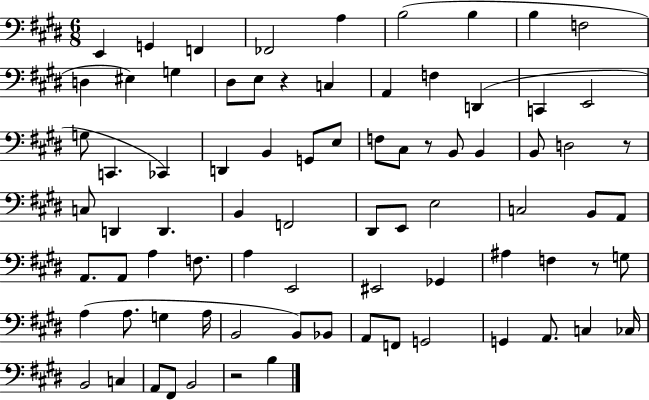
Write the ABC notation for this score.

X:1
T:
M:6/8
L:1/8
K:E clef=bass
E,,2 =G,,2 =F,,2 | _F,,4 A,2 | (B,4 B,2 | B,2 =F,4 |
=D,2 ^E,2) =G,2 | D, E, z2 =C,2 | A,,2 =F,2 (=D,,2 | =C,,2 E,,4 |
=G, =C,,3 _C,,2) | =D,,2 B,,2 =G,, E, | =F, C, z B,, B,,2 | B,, =D,4 z |
=C, =D,,2 =D,,3 | B,,2 =F,,4 | D,, E,, E,4 | =C,4 B,, A,, |
A,,3/2 A,, A,2 =F,3/2 | A,2 E,,4 | ^E,,4 _G,,2 | ^A,2 =F,2 z =G, |
(A,2 A,3/2 =G,2 A,/2 | B,,4 B,,) _B,, | A,, =F,, =G,,4 | =G,,2 A,,3/2 =C,2 _C,/2 |
B,,4 =C,2 | A,, F,, B,,4 | z4 B,2 |]